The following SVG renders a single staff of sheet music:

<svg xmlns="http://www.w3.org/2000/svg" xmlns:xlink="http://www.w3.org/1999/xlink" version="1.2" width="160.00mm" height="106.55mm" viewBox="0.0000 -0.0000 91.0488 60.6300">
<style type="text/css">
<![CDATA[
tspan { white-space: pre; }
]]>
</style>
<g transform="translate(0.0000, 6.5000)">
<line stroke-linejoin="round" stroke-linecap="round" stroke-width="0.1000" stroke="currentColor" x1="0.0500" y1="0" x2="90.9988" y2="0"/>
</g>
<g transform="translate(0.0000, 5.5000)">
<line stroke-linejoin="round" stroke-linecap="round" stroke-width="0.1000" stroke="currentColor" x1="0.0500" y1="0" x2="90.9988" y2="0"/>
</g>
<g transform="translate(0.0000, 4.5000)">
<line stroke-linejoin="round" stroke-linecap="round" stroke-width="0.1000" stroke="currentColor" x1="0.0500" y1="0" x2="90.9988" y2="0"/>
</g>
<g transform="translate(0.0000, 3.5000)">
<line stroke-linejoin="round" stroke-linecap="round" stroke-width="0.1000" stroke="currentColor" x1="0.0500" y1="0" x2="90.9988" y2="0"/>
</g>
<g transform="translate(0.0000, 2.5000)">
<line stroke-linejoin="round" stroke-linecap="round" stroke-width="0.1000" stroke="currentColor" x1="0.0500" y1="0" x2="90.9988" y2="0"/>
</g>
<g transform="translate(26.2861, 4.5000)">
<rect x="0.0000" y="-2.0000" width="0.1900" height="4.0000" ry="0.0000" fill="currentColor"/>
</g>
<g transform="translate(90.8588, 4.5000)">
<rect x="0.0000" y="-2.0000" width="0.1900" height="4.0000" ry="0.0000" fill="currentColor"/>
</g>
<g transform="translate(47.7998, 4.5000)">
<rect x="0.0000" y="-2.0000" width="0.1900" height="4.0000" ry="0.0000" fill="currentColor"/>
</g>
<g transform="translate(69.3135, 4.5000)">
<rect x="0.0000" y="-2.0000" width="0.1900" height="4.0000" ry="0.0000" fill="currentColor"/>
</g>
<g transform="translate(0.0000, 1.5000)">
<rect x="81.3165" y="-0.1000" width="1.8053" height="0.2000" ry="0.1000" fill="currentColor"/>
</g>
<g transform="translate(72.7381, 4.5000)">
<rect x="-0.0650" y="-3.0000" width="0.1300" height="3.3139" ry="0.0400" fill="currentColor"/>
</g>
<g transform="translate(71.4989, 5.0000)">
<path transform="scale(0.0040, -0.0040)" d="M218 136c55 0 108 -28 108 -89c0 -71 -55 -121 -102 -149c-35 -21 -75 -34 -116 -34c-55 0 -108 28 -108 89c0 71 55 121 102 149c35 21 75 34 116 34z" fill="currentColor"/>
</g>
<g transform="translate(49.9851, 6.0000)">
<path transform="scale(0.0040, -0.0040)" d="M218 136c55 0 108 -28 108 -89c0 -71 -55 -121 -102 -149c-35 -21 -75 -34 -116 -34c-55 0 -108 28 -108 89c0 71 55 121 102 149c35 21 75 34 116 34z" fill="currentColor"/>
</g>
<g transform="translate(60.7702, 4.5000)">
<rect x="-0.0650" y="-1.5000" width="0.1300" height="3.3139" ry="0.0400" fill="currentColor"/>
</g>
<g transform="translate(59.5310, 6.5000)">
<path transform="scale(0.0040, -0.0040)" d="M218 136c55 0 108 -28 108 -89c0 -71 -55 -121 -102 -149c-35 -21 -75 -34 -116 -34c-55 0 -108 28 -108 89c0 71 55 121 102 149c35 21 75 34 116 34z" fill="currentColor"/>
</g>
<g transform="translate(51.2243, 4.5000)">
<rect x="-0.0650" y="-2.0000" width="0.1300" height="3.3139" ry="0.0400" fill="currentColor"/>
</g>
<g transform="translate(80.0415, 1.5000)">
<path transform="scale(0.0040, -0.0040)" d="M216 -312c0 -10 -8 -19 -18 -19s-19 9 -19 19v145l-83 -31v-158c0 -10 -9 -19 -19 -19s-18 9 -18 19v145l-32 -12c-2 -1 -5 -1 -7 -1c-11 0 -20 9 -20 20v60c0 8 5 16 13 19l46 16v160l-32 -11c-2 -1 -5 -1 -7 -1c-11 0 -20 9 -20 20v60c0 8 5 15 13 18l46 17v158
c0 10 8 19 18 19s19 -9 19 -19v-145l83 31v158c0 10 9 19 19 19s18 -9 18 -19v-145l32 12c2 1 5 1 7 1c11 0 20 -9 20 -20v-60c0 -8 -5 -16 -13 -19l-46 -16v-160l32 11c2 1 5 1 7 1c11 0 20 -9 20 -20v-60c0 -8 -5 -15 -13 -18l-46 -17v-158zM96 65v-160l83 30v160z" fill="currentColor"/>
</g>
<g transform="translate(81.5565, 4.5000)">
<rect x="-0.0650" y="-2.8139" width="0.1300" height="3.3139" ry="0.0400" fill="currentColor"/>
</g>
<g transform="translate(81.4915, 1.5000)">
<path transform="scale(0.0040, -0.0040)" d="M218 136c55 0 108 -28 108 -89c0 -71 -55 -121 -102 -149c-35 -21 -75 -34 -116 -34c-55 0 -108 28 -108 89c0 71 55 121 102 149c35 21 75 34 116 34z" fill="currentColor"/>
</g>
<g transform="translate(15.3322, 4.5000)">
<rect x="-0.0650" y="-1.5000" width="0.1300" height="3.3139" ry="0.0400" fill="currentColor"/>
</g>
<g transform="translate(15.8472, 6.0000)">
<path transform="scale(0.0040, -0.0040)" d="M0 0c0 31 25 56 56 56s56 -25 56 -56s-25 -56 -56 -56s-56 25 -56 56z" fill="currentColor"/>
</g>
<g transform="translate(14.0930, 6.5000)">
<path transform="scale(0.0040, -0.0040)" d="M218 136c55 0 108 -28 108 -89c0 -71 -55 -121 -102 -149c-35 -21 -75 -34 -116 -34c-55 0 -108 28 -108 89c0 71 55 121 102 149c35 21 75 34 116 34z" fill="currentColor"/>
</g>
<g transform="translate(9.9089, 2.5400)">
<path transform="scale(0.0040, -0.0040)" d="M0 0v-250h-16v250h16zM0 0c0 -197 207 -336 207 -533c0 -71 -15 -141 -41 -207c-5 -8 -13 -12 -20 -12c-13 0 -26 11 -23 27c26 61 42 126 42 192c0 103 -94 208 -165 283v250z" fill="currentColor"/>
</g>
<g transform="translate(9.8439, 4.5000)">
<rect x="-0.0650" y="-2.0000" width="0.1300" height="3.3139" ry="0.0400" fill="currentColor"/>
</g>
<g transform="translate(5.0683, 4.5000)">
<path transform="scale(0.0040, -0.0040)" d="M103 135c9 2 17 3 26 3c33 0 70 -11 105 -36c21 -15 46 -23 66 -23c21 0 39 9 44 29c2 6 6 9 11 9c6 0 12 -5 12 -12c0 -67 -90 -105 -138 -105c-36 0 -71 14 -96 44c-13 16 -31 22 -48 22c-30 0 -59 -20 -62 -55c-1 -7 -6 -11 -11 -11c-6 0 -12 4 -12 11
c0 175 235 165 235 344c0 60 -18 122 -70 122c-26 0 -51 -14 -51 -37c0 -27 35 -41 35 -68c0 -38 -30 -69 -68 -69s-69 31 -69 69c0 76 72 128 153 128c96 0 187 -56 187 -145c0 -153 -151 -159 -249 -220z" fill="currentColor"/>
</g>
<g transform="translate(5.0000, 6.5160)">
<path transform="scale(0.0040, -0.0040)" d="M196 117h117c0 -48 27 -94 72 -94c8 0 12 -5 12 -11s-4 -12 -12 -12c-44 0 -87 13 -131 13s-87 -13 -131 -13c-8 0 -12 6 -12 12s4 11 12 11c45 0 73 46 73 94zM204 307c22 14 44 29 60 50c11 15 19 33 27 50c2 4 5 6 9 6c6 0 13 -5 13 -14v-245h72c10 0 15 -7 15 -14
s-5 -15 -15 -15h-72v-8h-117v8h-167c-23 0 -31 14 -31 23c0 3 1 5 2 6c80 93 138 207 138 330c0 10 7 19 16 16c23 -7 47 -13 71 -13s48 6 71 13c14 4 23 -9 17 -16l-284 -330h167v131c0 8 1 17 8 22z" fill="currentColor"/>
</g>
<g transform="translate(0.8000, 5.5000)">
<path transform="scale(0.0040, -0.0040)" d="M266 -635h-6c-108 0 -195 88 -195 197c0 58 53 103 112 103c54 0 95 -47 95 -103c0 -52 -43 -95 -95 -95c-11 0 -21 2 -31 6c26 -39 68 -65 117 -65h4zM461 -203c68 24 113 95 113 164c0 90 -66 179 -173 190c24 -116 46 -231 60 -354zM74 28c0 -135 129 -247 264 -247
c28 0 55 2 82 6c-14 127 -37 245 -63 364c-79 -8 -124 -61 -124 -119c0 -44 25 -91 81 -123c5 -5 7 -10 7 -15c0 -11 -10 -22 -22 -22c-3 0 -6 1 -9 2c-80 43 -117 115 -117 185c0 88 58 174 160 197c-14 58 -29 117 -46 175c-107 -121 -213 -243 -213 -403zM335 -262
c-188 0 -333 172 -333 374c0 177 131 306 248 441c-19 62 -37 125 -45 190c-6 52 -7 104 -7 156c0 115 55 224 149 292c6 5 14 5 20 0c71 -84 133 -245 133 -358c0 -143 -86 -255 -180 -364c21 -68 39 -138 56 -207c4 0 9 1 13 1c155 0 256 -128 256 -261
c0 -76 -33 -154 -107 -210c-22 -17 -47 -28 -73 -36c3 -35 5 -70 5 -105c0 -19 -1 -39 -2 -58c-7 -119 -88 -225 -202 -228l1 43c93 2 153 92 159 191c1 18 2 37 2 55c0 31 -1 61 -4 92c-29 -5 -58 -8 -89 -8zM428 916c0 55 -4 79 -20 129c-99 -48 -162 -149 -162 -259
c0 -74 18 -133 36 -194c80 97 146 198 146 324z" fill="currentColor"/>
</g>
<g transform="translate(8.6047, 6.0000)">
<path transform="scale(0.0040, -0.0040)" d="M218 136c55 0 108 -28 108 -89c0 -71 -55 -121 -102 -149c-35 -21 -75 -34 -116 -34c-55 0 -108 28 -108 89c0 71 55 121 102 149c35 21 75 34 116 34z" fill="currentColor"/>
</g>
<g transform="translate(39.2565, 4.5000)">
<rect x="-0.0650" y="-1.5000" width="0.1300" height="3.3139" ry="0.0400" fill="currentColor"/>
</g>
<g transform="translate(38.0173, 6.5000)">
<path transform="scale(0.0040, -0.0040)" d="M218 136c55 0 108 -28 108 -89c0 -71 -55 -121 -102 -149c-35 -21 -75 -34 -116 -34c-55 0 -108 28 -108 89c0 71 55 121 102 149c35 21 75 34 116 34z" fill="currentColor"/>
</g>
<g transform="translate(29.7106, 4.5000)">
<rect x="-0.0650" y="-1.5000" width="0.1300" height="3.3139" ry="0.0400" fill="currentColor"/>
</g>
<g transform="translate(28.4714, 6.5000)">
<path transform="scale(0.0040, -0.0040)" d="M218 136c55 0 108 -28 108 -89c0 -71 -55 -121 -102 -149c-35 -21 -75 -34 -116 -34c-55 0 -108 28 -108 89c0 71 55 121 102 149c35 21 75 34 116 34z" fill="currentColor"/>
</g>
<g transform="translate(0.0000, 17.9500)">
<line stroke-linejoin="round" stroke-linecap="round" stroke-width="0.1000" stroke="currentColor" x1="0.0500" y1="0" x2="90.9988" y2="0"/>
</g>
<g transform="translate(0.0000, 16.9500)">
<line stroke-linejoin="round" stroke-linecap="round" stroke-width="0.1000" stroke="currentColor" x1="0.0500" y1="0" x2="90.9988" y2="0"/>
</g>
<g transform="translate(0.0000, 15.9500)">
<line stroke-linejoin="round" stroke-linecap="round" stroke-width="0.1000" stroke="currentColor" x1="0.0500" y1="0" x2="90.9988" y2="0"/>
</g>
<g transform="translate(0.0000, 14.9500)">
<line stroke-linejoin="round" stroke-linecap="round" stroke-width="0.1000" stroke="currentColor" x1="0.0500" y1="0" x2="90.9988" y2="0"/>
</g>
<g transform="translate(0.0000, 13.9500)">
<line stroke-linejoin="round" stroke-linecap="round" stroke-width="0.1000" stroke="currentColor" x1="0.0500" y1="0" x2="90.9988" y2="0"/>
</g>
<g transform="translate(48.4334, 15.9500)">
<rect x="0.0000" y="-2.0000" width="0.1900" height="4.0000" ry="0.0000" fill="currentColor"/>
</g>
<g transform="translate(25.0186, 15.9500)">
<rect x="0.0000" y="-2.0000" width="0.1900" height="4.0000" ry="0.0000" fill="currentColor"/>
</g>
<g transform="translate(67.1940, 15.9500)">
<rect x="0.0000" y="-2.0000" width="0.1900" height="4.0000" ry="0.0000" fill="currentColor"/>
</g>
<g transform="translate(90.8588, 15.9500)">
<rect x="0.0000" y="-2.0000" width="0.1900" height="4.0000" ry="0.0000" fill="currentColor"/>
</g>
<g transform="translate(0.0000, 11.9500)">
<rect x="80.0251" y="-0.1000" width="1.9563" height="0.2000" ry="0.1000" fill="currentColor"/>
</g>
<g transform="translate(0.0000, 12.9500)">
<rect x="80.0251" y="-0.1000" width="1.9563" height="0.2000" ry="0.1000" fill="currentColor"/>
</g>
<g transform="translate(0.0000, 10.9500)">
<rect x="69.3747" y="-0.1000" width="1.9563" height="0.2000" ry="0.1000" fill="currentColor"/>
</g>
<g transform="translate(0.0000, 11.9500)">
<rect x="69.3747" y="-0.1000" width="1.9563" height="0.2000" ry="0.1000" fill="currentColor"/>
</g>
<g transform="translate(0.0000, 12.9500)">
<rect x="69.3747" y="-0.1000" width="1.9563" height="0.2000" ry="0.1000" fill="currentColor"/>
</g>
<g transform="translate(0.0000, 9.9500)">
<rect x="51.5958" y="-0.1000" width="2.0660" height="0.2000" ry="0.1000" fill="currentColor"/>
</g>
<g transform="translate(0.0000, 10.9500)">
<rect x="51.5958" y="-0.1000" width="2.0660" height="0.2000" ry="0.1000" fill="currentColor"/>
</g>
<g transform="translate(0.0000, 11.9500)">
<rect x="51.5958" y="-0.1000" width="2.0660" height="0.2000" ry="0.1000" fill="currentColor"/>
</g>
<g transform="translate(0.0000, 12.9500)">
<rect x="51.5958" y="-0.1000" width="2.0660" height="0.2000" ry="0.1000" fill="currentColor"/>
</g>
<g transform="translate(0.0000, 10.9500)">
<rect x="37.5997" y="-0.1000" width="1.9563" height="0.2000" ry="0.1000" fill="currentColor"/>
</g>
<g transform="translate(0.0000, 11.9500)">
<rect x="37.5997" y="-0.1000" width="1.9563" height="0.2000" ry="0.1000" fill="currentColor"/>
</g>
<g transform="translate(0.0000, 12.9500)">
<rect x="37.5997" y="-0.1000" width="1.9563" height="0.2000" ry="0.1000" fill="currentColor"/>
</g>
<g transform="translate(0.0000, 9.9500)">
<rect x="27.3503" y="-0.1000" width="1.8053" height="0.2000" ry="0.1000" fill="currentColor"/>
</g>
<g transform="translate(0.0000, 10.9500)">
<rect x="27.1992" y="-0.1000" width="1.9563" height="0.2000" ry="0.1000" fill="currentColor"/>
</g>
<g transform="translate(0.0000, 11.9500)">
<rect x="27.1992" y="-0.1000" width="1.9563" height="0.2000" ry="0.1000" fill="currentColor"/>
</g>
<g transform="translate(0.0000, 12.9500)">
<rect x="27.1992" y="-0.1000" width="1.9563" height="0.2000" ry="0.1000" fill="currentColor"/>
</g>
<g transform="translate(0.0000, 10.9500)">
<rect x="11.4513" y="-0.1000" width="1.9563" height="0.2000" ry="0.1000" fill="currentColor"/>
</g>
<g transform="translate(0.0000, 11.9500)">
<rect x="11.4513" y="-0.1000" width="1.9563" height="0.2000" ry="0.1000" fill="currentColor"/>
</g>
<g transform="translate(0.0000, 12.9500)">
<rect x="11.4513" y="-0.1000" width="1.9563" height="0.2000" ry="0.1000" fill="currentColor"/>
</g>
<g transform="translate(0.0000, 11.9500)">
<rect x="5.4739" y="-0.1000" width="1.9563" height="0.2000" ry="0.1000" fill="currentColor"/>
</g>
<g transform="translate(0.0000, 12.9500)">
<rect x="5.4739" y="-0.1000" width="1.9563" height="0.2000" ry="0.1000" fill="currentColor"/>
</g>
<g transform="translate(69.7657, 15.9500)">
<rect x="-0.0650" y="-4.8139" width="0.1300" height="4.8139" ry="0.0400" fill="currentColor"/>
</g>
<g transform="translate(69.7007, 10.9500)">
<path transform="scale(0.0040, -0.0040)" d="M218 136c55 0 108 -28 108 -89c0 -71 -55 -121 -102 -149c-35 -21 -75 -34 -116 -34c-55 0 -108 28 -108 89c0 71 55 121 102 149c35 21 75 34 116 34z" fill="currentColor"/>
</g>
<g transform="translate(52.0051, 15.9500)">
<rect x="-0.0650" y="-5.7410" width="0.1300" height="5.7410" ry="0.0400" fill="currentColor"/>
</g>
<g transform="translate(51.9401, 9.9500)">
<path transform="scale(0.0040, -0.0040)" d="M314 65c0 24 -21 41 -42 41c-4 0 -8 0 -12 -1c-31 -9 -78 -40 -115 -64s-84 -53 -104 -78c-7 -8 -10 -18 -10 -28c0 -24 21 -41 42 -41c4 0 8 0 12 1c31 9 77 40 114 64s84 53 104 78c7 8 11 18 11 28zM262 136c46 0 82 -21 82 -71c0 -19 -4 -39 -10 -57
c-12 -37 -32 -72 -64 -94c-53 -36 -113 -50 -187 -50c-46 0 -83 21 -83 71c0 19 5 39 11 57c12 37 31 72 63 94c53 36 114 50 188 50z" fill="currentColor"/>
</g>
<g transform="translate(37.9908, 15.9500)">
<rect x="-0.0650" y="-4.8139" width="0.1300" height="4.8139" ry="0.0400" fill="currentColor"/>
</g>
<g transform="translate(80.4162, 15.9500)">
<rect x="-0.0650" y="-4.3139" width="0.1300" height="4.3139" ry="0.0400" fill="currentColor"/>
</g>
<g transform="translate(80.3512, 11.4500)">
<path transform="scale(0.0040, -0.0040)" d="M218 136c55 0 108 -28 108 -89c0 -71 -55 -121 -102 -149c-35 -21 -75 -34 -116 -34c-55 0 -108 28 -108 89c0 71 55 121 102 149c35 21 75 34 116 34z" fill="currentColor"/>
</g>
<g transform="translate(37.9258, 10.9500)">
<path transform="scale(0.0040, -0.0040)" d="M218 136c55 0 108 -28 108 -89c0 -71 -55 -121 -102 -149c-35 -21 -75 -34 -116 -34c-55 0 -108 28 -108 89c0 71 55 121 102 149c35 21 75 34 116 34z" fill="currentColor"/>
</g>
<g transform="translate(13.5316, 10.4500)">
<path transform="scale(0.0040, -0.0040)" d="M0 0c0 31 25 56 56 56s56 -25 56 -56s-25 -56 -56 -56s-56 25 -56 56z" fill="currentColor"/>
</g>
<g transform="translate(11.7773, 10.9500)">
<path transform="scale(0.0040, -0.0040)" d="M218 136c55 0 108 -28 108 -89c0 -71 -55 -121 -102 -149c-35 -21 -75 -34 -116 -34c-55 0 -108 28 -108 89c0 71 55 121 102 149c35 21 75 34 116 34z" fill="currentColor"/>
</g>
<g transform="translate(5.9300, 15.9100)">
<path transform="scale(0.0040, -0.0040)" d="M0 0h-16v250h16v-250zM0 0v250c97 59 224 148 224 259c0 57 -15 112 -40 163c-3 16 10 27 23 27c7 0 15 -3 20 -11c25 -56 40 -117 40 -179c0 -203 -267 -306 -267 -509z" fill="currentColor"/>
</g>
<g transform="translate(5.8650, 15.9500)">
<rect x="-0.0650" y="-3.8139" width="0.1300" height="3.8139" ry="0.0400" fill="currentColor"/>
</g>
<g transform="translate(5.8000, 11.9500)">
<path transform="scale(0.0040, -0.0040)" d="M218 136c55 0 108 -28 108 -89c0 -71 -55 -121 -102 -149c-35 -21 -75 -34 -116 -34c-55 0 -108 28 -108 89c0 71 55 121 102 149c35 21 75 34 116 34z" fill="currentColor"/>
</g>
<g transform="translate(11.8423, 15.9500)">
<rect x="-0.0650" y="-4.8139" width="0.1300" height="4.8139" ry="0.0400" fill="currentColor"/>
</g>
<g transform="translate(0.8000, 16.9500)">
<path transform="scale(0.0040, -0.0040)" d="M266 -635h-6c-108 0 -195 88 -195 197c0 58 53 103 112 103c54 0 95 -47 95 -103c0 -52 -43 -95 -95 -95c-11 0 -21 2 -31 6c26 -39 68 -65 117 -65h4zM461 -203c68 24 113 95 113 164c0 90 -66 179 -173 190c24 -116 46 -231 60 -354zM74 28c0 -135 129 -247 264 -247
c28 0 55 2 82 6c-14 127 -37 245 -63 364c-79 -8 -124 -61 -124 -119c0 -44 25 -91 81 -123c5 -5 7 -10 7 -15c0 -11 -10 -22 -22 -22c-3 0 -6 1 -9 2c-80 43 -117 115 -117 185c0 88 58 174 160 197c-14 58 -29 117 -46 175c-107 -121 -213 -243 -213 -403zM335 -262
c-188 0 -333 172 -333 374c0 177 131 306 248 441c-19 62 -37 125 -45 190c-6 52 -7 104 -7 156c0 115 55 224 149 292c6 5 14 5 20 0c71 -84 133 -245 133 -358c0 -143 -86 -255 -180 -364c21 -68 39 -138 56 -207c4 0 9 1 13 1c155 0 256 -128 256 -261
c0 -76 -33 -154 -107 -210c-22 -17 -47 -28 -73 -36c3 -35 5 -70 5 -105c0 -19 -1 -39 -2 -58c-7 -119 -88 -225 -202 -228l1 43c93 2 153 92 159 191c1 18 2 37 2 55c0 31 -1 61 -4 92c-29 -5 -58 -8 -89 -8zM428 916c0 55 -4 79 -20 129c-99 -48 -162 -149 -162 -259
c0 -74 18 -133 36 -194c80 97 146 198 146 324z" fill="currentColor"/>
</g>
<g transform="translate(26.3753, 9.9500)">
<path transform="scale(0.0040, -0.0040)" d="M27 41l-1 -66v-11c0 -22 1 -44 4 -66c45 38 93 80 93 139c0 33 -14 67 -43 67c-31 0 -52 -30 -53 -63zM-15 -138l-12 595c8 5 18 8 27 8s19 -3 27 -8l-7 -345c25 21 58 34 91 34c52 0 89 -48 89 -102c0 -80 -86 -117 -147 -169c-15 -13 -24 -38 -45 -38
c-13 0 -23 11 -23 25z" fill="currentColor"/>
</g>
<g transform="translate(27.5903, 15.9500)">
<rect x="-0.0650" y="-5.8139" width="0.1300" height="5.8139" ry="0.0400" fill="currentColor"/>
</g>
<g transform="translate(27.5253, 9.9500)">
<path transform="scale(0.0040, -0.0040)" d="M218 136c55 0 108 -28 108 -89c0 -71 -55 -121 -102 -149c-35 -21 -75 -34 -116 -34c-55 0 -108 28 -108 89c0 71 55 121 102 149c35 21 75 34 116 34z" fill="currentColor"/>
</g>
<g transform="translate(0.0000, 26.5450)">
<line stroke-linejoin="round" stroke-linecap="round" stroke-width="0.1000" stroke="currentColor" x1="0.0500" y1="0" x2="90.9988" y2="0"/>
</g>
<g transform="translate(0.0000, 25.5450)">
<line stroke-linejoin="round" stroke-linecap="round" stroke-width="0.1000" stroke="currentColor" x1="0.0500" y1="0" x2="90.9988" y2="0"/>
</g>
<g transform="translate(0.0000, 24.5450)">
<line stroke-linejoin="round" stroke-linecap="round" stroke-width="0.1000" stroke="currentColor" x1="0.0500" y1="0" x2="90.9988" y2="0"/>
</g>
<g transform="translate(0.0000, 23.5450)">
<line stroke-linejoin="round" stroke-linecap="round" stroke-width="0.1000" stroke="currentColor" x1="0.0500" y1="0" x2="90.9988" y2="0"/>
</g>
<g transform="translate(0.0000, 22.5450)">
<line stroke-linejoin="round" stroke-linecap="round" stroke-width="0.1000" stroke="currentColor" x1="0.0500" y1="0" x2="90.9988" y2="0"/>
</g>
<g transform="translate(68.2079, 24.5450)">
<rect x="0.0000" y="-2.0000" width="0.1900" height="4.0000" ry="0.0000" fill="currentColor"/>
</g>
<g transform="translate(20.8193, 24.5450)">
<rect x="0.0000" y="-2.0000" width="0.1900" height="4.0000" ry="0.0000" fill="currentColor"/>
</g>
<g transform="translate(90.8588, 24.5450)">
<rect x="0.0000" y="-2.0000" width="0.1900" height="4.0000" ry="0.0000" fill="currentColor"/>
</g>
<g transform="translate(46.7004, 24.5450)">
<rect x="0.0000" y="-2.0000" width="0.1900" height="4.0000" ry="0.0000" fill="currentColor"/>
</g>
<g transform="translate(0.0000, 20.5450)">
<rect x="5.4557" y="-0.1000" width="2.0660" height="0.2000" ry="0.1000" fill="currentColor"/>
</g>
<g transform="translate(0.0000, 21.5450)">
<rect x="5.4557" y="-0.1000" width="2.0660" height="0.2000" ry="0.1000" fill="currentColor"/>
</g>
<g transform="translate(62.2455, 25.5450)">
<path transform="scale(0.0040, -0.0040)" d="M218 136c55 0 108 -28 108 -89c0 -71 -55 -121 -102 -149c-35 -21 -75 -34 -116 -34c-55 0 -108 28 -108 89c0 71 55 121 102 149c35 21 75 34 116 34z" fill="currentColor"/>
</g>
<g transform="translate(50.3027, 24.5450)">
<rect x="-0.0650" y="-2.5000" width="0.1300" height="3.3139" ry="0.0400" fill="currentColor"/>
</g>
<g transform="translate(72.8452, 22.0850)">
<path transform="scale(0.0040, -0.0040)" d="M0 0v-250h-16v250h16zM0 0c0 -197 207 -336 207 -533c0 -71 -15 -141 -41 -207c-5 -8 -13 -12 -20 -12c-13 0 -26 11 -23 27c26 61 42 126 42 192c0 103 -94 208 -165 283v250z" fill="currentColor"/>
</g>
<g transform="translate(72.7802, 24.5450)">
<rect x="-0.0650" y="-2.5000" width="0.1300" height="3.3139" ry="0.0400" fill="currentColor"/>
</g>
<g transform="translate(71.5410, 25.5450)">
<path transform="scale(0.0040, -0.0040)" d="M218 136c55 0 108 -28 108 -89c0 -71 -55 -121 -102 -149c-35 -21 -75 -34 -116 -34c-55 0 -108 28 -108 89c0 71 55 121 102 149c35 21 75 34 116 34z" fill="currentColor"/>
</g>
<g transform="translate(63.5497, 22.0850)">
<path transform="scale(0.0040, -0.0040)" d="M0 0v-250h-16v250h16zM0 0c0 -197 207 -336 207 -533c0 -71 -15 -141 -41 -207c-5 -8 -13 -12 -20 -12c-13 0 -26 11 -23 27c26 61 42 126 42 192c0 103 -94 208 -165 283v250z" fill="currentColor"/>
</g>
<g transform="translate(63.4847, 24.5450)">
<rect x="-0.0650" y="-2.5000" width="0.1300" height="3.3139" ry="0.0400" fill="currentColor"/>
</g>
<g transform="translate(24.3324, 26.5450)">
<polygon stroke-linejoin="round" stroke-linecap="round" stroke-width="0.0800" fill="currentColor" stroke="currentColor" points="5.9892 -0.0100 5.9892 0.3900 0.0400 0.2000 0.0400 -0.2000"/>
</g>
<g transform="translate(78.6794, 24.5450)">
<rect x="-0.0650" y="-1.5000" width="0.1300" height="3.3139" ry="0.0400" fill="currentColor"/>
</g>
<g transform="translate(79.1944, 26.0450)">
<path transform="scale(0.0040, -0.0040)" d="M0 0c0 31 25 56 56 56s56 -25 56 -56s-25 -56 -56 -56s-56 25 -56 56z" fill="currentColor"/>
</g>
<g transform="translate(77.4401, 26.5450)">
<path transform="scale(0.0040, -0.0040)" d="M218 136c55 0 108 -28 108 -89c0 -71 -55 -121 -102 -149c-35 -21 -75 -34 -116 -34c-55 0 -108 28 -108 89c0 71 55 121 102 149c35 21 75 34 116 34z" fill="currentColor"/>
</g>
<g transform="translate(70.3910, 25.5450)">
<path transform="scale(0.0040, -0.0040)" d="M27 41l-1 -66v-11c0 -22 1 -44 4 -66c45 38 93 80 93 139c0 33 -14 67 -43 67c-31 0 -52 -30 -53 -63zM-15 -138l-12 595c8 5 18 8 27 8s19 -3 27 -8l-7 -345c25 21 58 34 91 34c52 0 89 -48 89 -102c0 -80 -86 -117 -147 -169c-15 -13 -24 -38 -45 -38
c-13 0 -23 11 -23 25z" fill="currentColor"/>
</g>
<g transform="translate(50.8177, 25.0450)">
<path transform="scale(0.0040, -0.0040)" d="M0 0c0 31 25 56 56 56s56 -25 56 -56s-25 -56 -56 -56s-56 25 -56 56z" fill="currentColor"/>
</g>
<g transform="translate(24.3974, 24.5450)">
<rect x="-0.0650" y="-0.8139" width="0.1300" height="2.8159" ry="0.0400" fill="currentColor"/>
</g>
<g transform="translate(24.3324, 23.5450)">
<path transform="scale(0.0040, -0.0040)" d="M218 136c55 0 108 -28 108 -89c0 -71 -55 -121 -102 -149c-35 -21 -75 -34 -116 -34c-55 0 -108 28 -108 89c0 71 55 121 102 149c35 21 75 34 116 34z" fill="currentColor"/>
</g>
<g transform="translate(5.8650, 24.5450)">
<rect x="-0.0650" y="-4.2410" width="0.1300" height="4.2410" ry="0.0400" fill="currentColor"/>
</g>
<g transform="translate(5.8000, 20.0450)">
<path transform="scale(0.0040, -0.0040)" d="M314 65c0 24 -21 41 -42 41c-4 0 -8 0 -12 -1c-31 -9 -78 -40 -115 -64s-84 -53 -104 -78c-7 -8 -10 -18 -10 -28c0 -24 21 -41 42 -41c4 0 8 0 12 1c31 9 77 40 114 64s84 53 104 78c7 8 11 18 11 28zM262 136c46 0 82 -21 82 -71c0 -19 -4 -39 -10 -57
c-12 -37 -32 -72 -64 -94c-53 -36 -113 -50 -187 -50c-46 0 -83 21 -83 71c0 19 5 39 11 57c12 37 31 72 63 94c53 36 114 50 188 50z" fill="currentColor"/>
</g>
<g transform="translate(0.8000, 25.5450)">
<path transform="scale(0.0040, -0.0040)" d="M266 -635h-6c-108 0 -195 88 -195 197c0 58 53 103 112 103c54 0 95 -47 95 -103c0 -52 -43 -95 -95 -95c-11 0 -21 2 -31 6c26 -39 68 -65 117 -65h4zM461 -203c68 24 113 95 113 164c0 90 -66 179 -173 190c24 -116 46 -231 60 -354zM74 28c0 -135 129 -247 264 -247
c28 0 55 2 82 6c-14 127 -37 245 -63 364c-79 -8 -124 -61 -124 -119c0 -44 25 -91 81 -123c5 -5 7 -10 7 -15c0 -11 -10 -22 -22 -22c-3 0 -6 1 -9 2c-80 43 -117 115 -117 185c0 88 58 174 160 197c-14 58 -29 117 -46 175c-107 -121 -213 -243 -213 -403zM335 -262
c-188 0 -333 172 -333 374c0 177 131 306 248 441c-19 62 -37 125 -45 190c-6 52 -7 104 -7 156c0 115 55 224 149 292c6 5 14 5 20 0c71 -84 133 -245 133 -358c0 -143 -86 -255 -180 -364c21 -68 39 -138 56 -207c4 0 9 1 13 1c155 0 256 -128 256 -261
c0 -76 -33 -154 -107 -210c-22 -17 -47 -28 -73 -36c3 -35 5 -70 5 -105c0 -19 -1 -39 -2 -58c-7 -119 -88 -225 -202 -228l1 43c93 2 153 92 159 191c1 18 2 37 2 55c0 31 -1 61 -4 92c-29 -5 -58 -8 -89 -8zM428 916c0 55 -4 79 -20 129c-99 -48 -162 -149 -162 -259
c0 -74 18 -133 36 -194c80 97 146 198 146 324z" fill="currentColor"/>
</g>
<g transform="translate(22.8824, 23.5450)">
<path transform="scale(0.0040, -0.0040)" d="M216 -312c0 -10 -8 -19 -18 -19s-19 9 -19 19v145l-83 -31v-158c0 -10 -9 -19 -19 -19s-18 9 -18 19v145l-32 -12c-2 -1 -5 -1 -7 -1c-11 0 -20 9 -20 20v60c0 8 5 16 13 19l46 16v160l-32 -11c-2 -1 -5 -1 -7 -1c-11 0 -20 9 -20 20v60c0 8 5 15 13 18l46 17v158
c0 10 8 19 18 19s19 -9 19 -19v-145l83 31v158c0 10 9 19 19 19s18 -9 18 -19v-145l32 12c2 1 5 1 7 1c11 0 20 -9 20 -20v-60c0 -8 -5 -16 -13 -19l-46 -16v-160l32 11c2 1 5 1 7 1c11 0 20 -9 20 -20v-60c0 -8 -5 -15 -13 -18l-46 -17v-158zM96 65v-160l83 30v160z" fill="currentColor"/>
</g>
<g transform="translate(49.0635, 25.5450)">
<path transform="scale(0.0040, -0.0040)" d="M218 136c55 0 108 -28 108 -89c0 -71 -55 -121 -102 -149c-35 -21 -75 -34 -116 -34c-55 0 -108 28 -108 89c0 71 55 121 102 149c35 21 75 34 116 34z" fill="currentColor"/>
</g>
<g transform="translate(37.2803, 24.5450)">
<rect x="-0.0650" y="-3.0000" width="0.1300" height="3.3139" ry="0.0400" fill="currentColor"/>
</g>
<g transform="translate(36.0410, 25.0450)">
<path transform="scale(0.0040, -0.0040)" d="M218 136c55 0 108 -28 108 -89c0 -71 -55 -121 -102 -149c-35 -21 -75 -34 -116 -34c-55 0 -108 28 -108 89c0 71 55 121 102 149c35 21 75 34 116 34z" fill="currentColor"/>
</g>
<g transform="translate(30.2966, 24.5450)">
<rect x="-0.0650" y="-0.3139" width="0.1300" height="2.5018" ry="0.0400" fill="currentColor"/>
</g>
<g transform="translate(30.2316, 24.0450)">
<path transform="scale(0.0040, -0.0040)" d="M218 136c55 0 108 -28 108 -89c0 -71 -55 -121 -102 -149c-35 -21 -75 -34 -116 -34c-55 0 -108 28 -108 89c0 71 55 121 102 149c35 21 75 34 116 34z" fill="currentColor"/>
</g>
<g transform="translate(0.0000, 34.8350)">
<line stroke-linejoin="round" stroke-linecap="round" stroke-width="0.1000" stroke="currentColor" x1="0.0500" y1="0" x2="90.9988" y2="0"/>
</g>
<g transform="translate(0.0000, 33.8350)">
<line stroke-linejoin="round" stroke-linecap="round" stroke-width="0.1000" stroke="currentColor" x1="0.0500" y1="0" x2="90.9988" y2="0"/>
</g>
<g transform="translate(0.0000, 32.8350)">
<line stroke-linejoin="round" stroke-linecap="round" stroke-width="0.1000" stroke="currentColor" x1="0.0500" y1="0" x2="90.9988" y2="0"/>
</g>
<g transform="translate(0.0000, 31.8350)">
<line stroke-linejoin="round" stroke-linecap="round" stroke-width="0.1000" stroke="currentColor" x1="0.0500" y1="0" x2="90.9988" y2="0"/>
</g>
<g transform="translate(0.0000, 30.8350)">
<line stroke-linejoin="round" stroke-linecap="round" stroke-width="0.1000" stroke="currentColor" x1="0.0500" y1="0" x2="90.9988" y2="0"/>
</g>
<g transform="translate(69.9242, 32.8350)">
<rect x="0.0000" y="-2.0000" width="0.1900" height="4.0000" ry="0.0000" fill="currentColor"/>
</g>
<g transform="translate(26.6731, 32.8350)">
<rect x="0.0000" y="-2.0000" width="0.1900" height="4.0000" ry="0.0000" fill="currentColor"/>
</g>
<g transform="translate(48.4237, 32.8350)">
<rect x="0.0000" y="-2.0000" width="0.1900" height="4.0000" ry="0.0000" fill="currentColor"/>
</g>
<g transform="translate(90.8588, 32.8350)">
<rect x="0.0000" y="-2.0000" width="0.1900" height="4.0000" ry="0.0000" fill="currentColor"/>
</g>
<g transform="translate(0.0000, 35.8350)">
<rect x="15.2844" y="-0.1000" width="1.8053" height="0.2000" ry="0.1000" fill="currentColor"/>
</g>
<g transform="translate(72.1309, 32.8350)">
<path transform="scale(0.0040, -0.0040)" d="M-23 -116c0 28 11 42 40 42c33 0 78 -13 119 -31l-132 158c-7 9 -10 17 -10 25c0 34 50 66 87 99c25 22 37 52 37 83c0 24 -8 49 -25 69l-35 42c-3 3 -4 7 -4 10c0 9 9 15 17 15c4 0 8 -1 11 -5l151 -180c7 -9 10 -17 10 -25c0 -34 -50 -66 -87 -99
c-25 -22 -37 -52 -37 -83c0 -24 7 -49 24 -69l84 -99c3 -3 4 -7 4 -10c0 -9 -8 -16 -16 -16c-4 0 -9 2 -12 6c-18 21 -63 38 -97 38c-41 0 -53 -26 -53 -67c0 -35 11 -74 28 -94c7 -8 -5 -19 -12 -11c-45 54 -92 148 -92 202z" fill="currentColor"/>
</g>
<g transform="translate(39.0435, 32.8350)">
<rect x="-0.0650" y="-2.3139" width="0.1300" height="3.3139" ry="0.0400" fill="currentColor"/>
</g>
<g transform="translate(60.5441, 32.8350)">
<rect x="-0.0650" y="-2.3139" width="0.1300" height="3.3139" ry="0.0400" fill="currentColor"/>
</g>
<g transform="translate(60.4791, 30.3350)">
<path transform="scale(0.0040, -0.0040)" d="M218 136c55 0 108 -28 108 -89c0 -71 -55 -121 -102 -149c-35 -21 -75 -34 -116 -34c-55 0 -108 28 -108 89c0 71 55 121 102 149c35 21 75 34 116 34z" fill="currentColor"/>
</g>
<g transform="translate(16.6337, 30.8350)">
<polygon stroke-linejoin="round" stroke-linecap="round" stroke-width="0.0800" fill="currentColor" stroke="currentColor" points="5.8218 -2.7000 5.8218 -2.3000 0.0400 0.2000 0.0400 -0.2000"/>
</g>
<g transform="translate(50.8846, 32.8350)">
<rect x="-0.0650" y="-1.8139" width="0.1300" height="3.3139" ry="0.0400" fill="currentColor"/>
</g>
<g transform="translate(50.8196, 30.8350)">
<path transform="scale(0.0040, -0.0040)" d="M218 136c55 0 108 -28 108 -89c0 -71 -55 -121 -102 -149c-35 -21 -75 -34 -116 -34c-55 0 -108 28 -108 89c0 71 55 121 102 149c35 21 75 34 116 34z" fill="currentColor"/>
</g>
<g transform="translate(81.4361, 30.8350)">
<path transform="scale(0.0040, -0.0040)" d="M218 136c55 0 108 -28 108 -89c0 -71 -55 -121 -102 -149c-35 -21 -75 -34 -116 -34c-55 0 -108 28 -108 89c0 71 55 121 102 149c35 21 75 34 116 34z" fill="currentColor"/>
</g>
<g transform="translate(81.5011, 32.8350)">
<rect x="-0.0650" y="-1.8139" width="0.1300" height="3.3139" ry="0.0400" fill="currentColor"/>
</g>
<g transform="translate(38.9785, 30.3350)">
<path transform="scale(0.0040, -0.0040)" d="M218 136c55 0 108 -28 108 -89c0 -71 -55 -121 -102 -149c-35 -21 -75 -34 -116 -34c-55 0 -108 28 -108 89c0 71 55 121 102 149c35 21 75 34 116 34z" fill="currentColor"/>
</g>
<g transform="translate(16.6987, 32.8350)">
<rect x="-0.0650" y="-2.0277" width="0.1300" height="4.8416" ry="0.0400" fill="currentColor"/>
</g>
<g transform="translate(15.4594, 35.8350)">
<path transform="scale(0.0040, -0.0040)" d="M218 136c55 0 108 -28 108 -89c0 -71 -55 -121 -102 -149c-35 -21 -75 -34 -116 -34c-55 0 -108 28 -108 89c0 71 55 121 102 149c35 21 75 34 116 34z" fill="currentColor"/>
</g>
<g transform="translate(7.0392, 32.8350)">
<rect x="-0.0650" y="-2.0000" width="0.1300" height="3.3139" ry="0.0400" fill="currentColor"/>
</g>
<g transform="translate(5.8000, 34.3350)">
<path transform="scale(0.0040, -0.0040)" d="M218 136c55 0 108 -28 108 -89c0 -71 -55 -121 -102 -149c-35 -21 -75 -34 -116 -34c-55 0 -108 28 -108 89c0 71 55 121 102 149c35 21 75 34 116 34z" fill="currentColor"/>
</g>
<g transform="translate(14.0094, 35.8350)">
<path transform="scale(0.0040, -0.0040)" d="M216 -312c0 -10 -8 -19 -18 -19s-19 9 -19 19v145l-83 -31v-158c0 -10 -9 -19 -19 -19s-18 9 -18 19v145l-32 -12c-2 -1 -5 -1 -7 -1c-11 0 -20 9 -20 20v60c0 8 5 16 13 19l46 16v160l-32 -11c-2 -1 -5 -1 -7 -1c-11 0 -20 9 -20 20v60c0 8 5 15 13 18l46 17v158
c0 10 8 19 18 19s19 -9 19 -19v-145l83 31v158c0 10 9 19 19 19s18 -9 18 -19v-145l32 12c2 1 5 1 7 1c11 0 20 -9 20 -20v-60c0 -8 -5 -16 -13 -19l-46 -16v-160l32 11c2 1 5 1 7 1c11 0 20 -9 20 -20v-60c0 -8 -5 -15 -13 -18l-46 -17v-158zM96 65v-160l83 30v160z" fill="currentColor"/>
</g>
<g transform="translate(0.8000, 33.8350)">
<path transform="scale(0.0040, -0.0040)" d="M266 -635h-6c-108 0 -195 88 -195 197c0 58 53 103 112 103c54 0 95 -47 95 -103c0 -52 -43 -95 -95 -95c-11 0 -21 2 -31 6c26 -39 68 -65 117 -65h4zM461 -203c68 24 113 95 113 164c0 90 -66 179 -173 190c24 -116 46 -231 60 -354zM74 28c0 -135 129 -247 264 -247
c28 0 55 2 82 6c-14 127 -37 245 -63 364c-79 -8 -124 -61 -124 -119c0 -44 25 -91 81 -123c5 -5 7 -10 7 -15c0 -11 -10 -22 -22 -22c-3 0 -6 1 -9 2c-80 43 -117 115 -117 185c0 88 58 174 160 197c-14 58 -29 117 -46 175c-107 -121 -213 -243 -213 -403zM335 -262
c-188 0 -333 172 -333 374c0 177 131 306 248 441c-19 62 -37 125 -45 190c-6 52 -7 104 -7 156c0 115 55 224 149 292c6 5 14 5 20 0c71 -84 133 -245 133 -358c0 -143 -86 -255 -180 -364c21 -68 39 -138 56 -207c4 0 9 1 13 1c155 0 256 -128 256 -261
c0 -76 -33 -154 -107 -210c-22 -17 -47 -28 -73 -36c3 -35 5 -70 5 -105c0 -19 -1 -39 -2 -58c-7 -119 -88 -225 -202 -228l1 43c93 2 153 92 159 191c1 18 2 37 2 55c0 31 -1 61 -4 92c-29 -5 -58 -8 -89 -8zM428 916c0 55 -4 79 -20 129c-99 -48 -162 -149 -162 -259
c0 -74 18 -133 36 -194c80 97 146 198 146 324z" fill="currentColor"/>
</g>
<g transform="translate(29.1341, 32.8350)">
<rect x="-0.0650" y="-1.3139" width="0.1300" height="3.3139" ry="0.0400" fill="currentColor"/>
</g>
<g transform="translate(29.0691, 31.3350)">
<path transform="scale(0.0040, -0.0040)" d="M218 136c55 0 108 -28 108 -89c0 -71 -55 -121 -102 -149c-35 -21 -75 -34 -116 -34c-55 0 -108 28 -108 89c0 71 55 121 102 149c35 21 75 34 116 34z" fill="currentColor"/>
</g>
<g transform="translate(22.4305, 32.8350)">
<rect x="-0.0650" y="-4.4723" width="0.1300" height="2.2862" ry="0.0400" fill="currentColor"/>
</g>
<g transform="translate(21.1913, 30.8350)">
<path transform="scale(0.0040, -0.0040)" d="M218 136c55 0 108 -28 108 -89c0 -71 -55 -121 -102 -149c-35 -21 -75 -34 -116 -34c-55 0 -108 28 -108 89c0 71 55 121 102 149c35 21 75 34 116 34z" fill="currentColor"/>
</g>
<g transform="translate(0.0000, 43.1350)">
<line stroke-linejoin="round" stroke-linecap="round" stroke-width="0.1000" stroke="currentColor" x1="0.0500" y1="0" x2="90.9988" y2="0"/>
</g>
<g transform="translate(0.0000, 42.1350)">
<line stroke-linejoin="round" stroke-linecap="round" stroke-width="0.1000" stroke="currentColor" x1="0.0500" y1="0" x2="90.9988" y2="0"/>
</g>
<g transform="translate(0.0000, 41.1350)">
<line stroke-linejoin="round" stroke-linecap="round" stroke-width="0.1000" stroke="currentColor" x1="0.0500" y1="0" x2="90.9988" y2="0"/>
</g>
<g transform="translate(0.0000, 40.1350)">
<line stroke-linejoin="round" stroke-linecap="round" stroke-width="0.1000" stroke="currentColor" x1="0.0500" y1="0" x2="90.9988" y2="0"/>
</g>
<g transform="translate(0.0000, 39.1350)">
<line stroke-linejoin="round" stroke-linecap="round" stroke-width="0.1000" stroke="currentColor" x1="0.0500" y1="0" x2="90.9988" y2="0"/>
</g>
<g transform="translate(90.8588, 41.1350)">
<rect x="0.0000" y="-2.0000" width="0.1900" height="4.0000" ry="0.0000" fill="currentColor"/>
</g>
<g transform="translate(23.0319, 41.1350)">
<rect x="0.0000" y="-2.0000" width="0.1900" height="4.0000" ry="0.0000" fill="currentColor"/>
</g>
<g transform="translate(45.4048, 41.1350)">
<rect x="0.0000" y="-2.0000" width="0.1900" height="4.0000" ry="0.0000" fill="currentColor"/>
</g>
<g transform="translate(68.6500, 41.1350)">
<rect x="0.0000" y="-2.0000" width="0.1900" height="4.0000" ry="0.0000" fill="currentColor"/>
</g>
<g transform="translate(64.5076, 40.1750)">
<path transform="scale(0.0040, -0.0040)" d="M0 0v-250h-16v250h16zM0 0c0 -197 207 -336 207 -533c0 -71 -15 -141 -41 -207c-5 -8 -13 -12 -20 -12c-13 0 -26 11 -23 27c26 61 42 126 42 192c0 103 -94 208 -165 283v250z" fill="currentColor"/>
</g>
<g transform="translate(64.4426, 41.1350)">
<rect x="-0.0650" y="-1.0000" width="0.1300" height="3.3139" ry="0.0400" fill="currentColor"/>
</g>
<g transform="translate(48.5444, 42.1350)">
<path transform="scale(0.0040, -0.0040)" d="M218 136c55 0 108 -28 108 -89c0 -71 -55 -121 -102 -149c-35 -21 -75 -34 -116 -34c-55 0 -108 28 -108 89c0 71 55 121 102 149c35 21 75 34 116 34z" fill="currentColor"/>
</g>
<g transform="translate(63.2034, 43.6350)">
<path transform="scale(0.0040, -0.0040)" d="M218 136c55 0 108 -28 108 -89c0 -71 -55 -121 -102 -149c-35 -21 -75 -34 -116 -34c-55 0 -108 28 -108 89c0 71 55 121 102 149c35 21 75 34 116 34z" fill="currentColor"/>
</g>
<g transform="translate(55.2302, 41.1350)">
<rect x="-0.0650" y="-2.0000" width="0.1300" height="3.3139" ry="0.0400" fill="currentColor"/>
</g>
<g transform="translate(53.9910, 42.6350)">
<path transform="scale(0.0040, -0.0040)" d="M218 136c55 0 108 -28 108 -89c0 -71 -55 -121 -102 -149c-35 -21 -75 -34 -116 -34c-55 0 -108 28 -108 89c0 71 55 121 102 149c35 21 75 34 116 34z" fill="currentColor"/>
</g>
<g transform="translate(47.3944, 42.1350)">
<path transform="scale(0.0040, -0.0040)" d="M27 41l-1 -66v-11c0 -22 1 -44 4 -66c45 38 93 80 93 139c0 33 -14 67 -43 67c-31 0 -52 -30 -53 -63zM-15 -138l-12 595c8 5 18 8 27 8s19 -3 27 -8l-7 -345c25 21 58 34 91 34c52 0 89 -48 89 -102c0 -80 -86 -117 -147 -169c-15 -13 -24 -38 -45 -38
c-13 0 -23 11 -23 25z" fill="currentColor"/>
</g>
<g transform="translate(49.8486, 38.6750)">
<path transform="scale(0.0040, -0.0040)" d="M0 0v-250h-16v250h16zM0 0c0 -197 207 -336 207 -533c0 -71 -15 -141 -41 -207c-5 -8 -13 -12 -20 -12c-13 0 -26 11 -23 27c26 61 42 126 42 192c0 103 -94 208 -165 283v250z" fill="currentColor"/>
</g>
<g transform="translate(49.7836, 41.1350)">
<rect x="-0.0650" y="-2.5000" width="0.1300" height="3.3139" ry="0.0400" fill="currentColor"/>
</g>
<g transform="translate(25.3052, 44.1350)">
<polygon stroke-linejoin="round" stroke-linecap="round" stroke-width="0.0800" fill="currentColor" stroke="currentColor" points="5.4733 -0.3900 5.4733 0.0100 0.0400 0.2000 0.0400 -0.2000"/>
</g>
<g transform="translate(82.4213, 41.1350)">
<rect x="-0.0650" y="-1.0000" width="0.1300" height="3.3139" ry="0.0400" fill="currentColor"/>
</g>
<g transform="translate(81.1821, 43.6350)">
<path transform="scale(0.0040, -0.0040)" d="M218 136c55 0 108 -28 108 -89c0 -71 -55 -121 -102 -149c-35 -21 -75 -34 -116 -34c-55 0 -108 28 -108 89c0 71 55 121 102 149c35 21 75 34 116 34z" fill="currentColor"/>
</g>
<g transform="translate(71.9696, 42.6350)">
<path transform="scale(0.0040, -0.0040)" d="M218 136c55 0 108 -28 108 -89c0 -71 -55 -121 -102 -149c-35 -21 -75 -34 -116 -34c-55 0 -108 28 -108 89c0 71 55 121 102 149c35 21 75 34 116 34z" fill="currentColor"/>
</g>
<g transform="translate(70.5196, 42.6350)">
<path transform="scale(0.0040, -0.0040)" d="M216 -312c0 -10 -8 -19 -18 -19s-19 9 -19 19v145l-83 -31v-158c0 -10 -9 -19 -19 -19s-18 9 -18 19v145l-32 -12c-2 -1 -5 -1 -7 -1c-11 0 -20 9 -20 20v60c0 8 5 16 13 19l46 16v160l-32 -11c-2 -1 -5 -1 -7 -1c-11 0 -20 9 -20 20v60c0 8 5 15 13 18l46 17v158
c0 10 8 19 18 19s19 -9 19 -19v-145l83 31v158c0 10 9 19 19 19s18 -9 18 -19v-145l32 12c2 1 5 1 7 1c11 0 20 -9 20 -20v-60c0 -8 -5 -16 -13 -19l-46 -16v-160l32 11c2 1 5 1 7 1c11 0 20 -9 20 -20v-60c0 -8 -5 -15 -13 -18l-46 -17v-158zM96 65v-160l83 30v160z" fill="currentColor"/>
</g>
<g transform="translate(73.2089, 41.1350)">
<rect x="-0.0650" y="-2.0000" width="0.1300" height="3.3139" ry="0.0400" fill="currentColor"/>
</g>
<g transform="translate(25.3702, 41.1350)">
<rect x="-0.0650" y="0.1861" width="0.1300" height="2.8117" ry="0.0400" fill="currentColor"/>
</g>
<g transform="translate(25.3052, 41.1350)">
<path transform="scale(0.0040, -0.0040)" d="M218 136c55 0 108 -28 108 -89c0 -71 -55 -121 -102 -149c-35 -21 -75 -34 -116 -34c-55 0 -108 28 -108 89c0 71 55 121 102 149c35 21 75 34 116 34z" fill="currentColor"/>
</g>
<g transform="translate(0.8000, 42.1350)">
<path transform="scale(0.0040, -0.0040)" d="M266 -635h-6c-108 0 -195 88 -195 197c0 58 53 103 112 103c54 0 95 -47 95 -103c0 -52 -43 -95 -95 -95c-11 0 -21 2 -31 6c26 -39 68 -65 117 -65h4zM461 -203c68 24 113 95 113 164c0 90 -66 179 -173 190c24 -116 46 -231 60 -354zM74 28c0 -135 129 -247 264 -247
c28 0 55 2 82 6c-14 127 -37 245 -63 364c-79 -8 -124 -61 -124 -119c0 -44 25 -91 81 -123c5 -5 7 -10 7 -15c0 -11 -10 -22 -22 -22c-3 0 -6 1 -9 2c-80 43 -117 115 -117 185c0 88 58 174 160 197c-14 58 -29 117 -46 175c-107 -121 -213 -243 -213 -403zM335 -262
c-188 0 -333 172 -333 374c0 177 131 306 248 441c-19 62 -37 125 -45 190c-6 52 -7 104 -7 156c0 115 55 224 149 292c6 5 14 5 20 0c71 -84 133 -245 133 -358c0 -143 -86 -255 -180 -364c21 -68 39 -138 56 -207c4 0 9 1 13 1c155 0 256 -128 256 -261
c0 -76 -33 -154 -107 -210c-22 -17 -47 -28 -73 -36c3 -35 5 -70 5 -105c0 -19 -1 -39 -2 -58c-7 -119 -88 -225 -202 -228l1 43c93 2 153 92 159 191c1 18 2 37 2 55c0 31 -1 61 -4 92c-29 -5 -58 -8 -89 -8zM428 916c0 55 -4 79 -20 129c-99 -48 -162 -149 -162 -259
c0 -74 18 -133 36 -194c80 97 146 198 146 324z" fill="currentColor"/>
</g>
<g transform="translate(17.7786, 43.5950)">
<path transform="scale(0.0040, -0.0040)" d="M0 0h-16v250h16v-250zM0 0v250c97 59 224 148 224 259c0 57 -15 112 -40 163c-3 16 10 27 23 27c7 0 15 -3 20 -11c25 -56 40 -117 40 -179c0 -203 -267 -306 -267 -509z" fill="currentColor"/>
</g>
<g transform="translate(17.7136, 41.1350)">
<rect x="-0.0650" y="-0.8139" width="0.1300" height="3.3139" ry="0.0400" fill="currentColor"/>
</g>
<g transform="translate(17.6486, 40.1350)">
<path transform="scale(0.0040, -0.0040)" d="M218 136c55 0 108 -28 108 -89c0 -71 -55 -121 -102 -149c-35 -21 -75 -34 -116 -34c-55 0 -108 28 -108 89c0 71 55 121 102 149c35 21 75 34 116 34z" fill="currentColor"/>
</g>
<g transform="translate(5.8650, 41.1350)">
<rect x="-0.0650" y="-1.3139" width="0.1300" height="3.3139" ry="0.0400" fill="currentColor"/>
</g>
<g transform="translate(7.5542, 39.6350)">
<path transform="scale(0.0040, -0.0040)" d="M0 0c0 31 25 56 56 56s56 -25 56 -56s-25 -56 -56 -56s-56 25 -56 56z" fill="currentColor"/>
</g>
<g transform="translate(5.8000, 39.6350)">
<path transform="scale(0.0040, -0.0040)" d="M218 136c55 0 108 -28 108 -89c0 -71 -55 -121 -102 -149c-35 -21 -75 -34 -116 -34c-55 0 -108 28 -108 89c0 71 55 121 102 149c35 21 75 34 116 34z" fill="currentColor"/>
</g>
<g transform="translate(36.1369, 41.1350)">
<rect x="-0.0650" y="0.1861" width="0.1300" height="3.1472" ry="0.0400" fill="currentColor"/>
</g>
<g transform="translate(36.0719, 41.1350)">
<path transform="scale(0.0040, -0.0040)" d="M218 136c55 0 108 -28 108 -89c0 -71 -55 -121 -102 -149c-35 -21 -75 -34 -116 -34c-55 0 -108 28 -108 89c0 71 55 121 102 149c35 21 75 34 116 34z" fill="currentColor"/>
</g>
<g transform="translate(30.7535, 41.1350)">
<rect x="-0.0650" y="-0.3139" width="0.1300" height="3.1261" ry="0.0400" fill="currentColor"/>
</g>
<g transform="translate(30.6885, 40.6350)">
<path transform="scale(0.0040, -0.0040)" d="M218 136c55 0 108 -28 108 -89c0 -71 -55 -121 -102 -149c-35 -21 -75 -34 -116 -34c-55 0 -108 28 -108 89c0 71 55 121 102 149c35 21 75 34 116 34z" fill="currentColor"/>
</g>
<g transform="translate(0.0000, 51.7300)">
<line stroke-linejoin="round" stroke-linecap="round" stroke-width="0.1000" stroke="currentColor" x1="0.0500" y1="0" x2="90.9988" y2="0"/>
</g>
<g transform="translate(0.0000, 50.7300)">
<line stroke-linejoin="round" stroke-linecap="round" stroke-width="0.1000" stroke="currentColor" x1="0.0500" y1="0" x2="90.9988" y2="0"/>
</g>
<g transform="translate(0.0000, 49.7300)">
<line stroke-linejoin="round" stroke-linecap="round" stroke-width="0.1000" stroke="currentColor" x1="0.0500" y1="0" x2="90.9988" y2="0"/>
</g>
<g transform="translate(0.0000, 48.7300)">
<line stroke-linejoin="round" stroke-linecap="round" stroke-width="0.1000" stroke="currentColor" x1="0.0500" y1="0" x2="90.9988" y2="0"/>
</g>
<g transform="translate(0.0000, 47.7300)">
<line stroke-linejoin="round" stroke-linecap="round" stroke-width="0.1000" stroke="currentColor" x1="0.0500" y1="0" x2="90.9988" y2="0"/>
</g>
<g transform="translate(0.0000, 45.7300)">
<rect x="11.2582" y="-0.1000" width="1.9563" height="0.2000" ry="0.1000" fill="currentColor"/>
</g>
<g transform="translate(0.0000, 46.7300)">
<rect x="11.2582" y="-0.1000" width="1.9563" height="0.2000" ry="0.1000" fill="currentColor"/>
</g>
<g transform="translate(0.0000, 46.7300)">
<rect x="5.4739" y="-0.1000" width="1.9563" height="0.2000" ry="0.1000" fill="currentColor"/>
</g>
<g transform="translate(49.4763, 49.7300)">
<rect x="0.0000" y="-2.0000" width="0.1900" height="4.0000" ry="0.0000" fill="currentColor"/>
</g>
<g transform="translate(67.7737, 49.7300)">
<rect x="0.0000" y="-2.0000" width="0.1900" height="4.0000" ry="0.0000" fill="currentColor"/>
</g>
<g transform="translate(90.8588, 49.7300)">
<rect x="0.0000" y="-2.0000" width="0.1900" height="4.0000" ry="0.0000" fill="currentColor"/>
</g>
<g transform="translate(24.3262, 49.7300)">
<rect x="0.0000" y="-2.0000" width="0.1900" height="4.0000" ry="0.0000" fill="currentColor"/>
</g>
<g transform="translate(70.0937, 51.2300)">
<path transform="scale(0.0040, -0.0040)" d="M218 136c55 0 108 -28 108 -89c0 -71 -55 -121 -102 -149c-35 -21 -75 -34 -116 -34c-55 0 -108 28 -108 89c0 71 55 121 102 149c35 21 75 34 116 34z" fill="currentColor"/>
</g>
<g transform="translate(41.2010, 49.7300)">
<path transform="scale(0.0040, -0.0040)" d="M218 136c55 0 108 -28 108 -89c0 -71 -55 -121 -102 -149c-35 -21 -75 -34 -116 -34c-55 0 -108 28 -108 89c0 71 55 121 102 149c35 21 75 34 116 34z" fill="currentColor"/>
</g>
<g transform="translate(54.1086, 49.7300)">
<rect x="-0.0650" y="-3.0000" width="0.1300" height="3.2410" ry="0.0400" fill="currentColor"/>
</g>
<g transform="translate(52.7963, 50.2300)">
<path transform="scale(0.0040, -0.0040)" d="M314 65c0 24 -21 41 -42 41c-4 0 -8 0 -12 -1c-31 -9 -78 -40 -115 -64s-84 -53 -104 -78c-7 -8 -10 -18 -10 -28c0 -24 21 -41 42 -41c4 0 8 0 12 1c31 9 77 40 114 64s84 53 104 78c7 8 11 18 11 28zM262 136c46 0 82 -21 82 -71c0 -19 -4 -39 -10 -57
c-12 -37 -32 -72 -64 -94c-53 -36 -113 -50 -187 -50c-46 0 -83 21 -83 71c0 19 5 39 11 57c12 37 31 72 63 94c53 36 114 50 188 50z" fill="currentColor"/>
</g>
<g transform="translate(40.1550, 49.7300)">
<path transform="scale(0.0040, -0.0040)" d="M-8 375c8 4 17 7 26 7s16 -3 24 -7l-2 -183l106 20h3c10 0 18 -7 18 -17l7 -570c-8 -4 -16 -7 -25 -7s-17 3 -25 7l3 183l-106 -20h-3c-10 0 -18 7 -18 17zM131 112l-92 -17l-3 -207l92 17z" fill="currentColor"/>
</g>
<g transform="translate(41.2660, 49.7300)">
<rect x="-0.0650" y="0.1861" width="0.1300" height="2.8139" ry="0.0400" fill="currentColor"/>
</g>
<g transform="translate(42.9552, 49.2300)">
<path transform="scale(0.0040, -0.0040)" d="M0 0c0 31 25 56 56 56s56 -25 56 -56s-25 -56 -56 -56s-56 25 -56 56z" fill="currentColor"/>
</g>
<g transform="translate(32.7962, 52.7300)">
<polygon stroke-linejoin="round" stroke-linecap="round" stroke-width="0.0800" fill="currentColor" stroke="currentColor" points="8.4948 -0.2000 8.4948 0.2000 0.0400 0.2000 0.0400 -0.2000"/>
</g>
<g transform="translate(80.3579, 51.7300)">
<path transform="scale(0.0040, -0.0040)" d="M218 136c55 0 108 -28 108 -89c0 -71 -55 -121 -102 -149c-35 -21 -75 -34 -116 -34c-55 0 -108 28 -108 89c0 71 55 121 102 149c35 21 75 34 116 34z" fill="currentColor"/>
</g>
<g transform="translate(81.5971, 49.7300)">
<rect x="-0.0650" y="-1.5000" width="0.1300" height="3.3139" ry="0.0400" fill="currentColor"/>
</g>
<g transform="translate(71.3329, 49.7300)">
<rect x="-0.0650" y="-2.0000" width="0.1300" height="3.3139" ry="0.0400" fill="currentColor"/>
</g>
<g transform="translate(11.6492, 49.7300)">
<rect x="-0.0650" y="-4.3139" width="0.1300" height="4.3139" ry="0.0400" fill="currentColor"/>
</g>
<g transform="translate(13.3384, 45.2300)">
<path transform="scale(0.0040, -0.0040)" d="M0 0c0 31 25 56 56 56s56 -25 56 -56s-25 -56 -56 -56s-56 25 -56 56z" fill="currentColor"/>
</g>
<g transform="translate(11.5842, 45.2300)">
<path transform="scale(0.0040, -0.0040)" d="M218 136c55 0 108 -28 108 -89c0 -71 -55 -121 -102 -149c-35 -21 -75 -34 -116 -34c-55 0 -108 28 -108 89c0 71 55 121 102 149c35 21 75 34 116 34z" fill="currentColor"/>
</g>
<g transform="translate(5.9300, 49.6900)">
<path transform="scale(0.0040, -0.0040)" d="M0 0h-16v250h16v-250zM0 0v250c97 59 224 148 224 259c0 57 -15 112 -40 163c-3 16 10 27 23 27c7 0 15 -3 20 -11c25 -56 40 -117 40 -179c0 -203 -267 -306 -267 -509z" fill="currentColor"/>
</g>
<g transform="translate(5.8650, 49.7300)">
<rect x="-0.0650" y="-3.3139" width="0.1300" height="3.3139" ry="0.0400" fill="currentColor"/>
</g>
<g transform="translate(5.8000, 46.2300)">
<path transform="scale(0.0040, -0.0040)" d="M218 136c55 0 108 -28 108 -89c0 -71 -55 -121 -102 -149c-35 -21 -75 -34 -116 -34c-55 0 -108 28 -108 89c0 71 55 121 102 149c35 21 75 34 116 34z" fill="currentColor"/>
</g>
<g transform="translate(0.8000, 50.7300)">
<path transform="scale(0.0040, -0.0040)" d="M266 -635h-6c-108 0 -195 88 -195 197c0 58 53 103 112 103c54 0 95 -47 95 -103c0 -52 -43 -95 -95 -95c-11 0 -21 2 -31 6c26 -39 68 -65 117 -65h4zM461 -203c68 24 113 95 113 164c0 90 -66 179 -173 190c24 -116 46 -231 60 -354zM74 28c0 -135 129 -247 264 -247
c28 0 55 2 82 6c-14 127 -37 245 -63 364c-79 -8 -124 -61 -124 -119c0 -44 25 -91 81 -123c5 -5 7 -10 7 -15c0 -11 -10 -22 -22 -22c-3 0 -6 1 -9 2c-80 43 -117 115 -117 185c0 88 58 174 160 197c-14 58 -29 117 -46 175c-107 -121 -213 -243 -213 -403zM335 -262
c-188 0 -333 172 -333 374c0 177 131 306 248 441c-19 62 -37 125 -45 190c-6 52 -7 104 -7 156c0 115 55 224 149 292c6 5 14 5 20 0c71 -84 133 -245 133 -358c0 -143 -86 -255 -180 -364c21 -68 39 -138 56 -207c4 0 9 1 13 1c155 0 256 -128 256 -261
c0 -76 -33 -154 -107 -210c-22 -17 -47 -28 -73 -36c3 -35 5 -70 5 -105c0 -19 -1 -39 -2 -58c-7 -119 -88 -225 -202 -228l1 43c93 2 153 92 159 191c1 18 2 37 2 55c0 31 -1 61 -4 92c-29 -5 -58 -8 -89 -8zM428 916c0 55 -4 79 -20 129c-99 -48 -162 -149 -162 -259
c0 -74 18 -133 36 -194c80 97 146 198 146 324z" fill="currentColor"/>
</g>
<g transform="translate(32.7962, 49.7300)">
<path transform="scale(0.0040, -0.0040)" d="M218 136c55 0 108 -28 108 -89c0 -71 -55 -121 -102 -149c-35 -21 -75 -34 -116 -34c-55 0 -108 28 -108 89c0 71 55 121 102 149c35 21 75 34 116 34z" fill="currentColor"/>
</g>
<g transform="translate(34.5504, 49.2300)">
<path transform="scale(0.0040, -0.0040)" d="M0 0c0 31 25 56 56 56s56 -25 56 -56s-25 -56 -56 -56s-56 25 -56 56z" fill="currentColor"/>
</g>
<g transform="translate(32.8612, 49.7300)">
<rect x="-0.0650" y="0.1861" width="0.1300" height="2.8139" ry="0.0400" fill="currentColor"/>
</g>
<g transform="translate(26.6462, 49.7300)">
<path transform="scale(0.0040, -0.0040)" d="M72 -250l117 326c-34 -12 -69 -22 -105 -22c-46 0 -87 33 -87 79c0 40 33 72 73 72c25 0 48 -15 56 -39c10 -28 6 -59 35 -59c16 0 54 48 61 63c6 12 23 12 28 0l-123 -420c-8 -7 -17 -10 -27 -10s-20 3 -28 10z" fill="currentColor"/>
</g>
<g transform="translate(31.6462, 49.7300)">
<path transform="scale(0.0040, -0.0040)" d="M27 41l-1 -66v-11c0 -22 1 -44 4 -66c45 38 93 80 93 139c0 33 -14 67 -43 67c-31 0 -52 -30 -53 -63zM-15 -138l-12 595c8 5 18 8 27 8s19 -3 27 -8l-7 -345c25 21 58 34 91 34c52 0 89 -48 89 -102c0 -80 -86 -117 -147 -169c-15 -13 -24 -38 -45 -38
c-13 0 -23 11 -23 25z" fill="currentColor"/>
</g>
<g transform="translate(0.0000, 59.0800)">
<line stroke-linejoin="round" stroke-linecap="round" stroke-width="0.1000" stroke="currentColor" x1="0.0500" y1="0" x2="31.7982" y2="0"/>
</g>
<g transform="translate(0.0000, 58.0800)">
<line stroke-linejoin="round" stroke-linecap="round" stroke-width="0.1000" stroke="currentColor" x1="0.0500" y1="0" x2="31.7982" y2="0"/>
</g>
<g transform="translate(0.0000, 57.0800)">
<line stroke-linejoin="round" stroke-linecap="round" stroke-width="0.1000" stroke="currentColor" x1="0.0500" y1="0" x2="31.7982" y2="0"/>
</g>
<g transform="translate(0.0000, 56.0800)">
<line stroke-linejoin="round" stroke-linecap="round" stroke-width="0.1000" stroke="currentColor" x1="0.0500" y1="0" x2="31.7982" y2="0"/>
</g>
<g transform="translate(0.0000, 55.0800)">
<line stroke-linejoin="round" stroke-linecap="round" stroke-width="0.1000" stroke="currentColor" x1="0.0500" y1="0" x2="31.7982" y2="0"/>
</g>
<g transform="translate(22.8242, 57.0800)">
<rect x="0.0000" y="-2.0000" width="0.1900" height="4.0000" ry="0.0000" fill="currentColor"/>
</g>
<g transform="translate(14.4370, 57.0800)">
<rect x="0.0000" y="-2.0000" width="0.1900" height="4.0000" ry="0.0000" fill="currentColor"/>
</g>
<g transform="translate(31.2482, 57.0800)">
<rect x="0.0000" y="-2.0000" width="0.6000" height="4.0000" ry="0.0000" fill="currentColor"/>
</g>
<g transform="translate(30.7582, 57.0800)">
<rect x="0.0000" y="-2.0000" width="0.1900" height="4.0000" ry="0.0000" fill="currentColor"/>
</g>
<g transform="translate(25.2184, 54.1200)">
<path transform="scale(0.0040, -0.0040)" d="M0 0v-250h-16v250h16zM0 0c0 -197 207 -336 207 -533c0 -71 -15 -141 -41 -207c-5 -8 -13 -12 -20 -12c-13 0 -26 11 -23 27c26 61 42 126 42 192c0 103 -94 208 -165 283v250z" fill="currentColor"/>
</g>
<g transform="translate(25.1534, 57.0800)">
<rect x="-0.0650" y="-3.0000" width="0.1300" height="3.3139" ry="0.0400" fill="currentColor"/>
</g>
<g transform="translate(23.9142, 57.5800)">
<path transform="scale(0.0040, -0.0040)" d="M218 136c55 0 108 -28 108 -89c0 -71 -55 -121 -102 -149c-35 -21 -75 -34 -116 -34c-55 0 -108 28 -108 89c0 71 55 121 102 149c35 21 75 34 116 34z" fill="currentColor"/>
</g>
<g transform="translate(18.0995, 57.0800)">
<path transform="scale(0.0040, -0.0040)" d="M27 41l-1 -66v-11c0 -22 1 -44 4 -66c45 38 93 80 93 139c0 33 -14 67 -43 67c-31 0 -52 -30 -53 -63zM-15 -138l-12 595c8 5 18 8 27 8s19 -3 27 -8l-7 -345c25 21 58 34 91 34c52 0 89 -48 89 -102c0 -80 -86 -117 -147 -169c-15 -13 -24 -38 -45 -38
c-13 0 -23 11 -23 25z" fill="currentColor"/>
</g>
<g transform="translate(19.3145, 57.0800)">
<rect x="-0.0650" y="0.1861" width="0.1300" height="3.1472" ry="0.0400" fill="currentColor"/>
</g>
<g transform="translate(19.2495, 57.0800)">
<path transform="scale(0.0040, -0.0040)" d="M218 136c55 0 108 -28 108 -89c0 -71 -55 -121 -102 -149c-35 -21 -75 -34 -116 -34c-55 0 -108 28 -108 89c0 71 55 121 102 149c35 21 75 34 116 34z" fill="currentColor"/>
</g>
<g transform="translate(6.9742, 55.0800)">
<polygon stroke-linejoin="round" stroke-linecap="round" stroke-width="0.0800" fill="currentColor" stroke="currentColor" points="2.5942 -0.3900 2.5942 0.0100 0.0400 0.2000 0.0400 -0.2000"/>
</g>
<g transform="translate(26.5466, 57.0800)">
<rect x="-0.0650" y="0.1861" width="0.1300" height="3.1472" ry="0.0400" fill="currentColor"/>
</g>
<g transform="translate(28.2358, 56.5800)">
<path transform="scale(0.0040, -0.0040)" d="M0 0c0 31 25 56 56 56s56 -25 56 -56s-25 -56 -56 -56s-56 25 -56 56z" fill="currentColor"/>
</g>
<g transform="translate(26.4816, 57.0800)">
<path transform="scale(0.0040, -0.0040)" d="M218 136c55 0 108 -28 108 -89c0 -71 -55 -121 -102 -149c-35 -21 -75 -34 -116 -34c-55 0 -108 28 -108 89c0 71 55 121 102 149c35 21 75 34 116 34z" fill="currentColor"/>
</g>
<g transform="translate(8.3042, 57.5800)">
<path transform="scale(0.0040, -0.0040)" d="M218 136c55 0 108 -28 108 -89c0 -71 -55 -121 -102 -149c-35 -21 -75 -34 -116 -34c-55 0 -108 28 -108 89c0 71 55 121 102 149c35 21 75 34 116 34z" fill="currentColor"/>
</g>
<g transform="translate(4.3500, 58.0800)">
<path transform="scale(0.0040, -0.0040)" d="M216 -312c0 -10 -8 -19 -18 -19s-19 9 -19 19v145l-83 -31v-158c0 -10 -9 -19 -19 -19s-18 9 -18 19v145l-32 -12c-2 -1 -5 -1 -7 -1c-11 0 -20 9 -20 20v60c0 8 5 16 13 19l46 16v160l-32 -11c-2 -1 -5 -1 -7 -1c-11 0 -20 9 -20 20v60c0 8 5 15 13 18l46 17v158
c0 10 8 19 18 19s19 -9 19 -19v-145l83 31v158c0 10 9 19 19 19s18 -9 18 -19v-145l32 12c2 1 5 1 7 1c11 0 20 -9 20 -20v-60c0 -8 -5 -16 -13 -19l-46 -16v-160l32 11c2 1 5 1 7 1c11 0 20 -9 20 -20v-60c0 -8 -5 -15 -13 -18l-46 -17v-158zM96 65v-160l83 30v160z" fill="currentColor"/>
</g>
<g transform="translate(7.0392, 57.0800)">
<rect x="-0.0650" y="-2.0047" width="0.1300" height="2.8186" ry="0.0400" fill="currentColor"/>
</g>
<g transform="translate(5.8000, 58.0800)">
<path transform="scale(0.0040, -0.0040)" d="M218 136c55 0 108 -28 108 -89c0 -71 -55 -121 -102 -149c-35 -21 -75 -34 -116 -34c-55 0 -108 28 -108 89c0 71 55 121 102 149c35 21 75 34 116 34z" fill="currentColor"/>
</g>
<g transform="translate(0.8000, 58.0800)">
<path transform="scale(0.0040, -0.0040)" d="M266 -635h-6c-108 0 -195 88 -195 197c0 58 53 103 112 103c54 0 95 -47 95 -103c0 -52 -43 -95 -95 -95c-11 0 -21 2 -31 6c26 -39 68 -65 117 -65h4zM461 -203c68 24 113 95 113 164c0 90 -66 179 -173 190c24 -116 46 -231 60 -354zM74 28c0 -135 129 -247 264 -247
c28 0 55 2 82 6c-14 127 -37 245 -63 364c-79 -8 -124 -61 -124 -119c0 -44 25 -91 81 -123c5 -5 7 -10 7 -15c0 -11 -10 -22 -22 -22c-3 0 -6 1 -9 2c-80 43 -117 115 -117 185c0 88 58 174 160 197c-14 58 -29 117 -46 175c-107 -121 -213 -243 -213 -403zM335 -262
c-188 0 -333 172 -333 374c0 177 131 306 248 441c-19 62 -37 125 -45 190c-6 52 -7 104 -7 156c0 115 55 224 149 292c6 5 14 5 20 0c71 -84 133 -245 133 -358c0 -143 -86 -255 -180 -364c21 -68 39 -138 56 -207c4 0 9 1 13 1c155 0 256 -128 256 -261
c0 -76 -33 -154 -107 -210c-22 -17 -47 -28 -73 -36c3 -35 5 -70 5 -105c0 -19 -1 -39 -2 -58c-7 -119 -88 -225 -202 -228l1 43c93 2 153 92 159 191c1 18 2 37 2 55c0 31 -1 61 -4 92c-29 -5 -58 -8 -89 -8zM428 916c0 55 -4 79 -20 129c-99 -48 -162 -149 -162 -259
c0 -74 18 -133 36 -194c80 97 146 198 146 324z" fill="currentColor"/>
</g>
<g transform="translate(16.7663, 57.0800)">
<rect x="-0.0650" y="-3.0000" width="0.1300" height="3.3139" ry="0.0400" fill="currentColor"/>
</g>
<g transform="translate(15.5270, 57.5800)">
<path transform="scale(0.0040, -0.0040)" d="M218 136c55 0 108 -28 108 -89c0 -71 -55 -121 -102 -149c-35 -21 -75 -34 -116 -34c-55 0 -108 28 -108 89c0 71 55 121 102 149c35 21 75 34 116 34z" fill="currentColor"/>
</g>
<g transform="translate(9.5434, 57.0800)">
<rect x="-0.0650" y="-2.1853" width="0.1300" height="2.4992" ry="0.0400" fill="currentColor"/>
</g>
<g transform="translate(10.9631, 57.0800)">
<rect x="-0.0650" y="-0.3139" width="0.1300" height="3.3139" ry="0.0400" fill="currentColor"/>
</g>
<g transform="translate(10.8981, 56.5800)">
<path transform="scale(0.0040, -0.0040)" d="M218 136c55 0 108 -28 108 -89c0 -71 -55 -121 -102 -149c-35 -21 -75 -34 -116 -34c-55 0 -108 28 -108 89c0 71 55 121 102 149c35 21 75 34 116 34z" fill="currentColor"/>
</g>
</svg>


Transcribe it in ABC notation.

X:1
T:
M:2/4
L:1/8
K:C
F E3 | E2 E2 | F2 E2 | A2 ^a2 |
c' e'3 | _g'2 e'2 | g'4 | e'2 d'2 |
d'4 | ^d c A2 | G3 G | _G E3 |
F2 ^C f | e2 g2 | f2 g2 | z2 f2 |
e3 d | B c B2 | _G F2 D | ^F2 D2 |
b d'3 | z _B3/2 =B3/2 | A4 | F2 E2 |
^G A c2 | A2 _B2 | A B3 |]